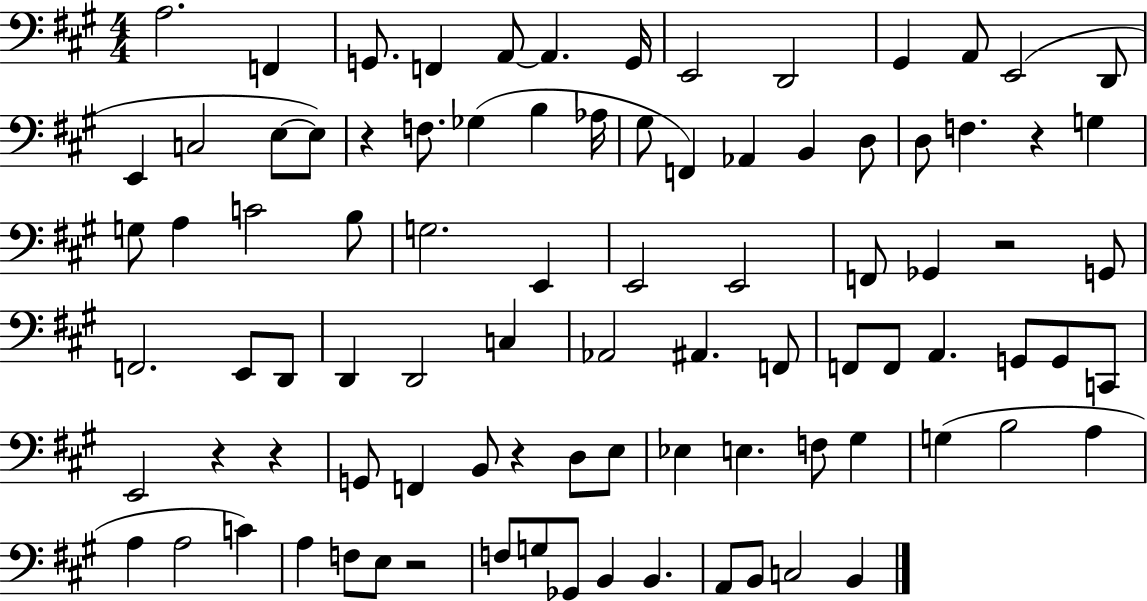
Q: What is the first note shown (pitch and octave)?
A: A3